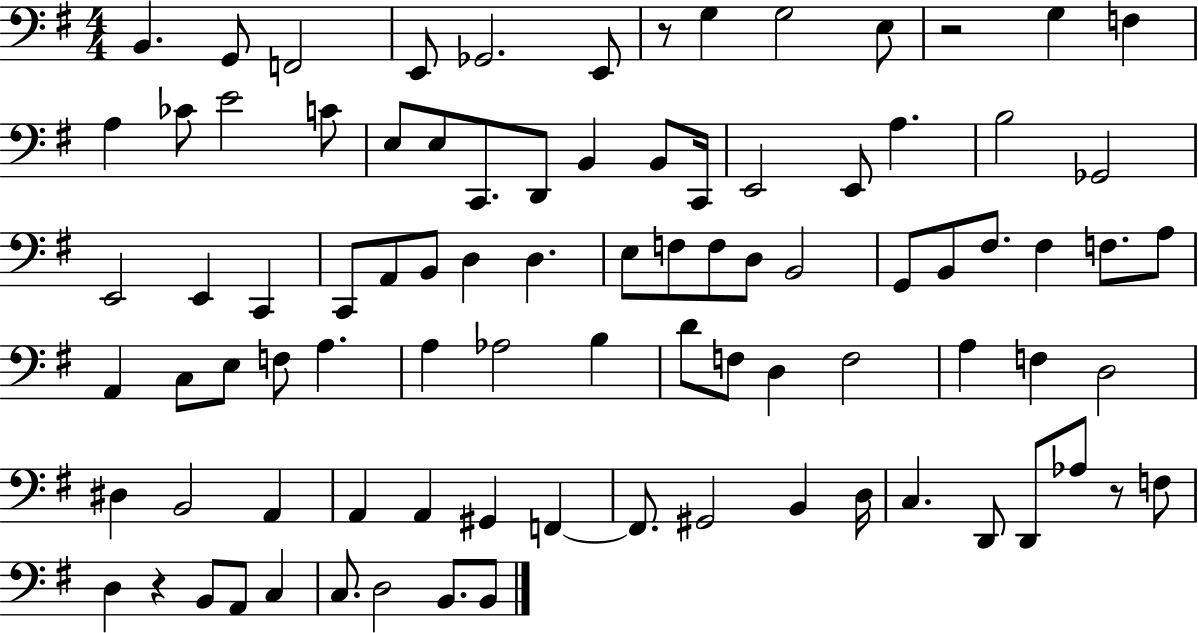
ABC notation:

X:1
T:
M:4/4
L:1/8
K:G clef=bass
B,,3 G,, =F,,4 | E,, _G,,6 E,, | z G,2 G,4 E, | z4 G,2 =F,2 |
A,2 _C E4 =C | E, E, C,,3/2 D,, B,,2 B,, C,,/2 | E,,4 E,, A,3 | B,4 _G,,4 |
E,,4 E,,2 C,,2 | C,, A,, B,, D,2 D,3 | E, =F, =F, D, B,,4 | G,, B,, F,3/2 F,2 =F,3/2 A, |
A,,2 C, E, =F, A,3 | A,2 _A,4 B,2 | D =F, D,2 =F,4 | A,2 =F,2 D,4 |
^D,2 B,,4 A,,2 | A,,2 A,,2 ^G,,2 =F,,2- | =F,,3/2 ^G,,4 B,,2 D,/2 | C,3 D,, D,, _A, z =F, |
D,2 z2 B,, A,, C,2 | C,3/2 D,4 B,,3/2 B,, |]